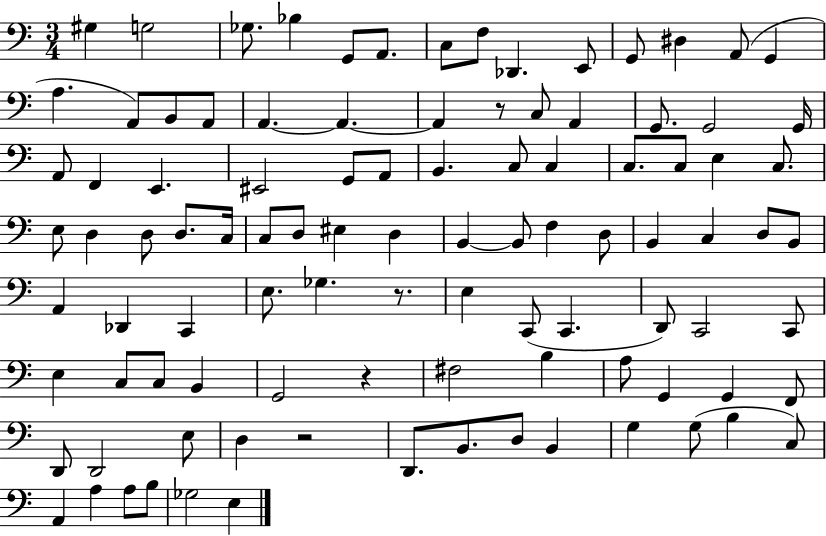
{
  \clef bass
  \numericTimeSignature
  \time 3/4
  \key c \major
  gis4 g2 | ges8. bes4 g,8 a,8. | c8 f8 des,4. e,8 | g,8 dis4 a,8( g,4 | \break a4. a,8) b,8 a,8 | a,4.~ a,4.~ | a,4 r8 c8 a,4 | g,8. g,2 g,16 | \break a,8 f,4 e,4. | eis,2 g,8 a,8 | b,4. c8 c4 | c8. c8 e4 c8. | \break e8 d4 d8 d8. c16 | c8 d8 eis4 d4 | b,4~ b,8 f4 d8 | b,4 c4 d8 b,8 | \break a,4 des,4 c,4 | e8. ges4. r8. | e4 c,8( c,4. | d,8) c,2 c,8 | \break e4 c8 c8 b,4 | g,2 r4 | fis2 b4 | a8 g,4 g,4 f,8 | \break d,8 d,2 e8 | d4 r2 | d,8. b,8. d8 b,4 | g4 g8( b4 c8) | \break a,4 a4 a8 b8 | ges2 e4 | \bar "|."
}